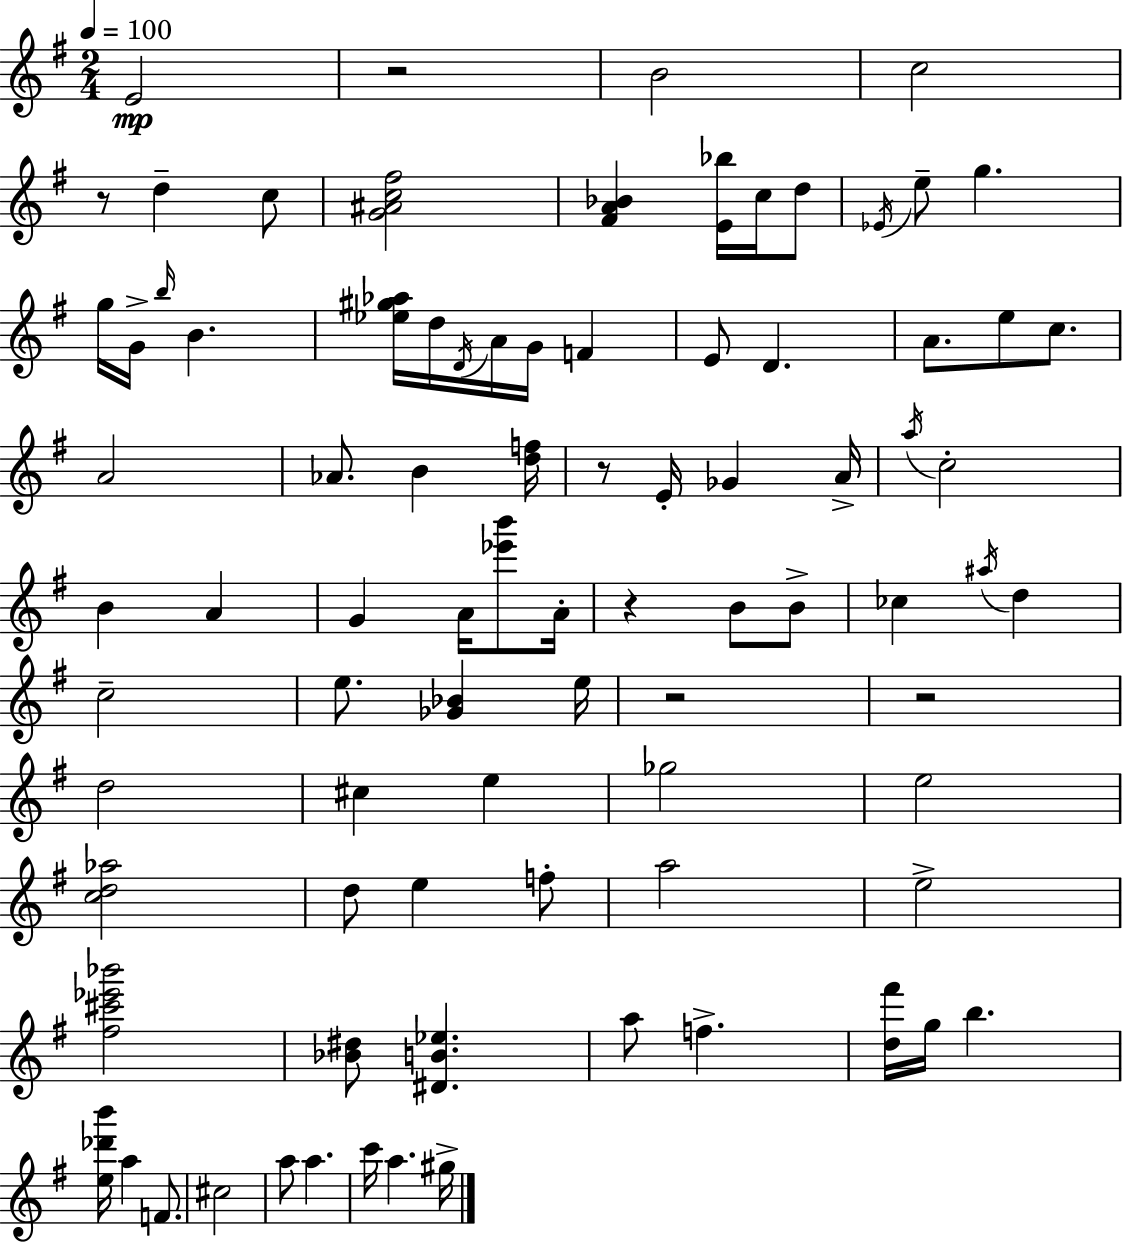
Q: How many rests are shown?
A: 6